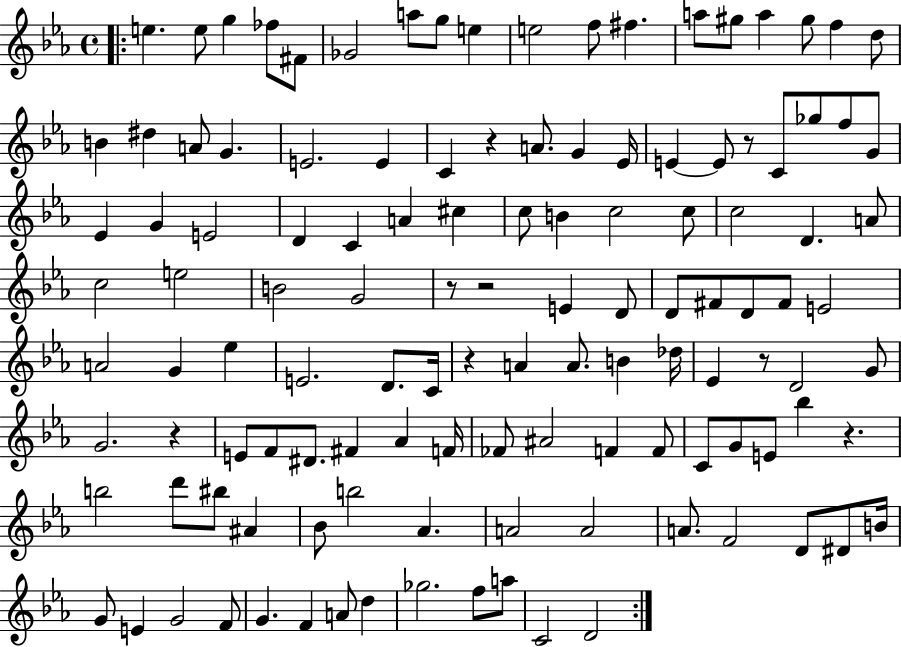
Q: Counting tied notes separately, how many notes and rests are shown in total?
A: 122